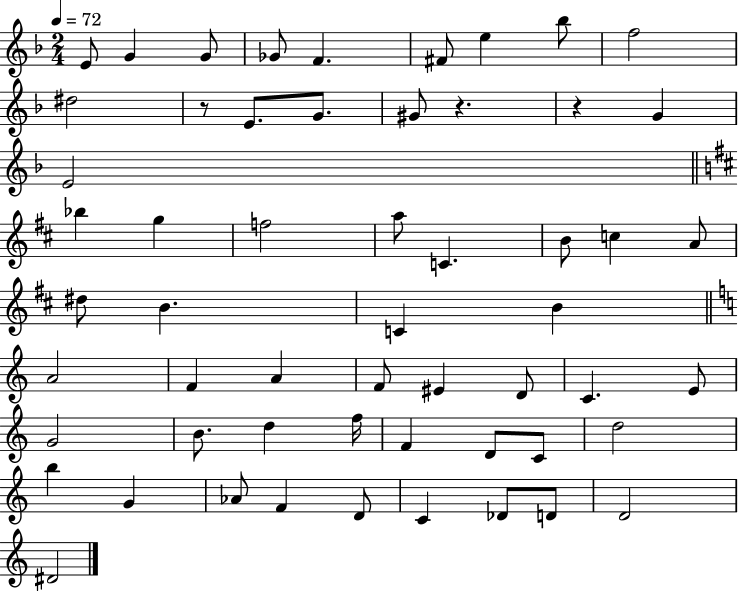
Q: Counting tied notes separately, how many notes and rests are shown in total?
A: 56